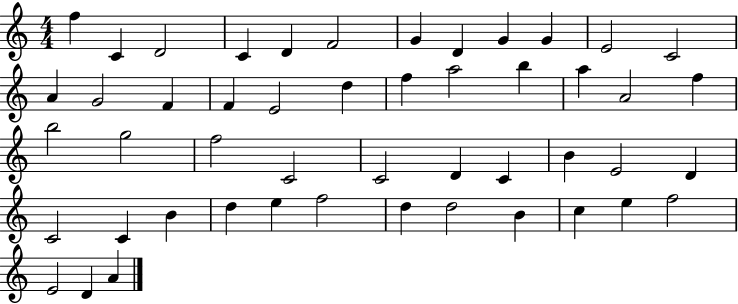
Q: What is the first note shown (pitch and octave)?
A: F5